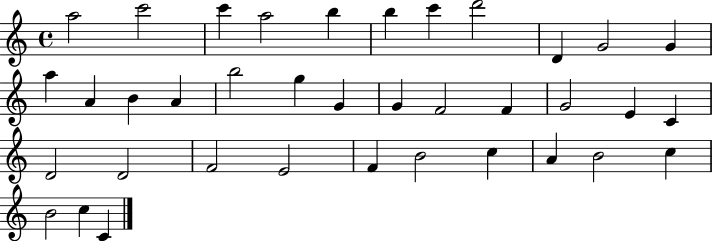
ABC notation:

X:1
T:
M:C
L:1/8
K:C
a4 c'4 | c'2 a4 b2 | b2 c'2 d'4 | D2 G4 G2 |
a2 A2 B2 A2 | b4 g2 G2 | G2 F4 F2 | G4 E2 C2 |
D4 D4 | F4 E4 | F2 B4 c2 | A2 B4 c2 |
B4 c2 C2 |]